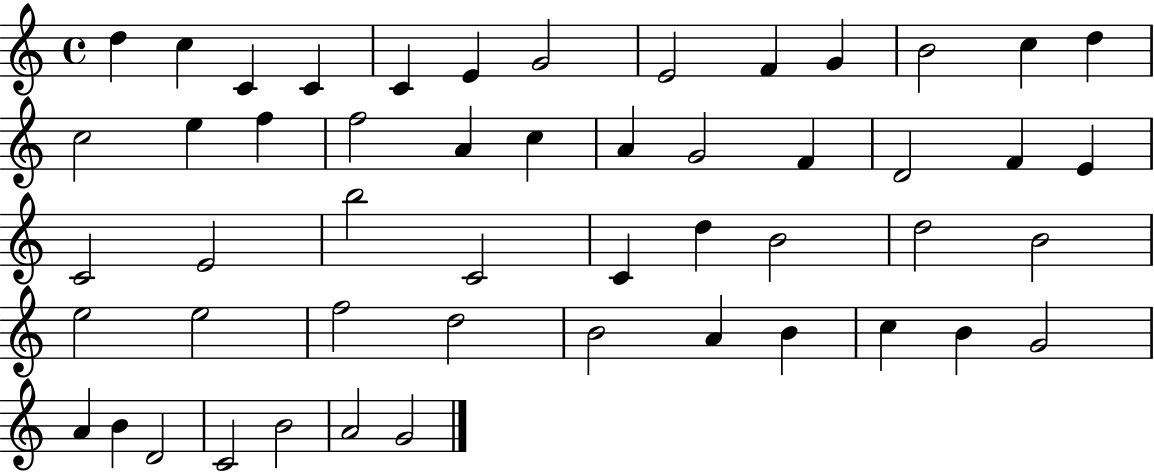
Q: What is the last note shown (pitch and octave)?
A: G4